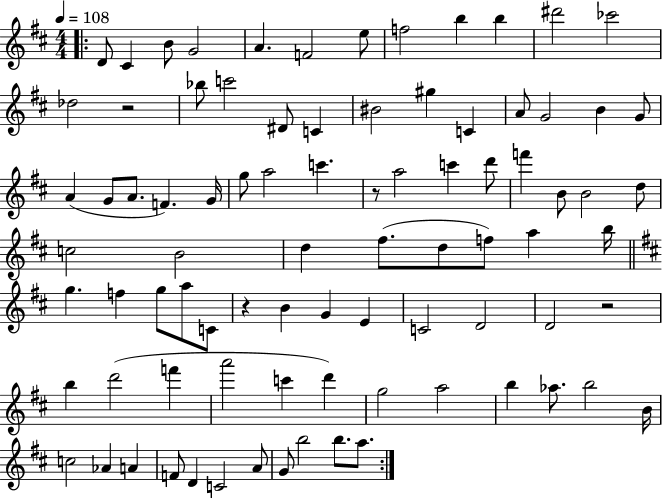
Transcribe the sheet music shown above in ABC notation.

X:1
T:
M:4/4
L:1/8
Q:1/4=108
K:D
|: D C2 B G4 | A3 =F4 e | =f4 b2 b2 | ^d'4 _c'4 |
_d4 z4 | _b =c'4 ^D =C2 | ^B4 ^g2 =C2 | A G4 B2 G |
(A2 G A3/2 =F3) G/2 | g a4 =c'3 | z a4 =c'2 d' | =f'2 B B4 d |
=c4 B4 | d2 (f3/2 d =f) a2 b/2 ||
K:D
g3 =f2 g a =C | z2 B2 G2 E2 | =C4 D4 | D4 z4 |
b2 (d'4 =f'2 | a'4 =c'2 d'2) | g4 a4 | b2 _a3/2 b4 B/2 |
=c4 _A2 =A2 | =F D2 =C4 A | G b4 b3/2 a3/2 :|